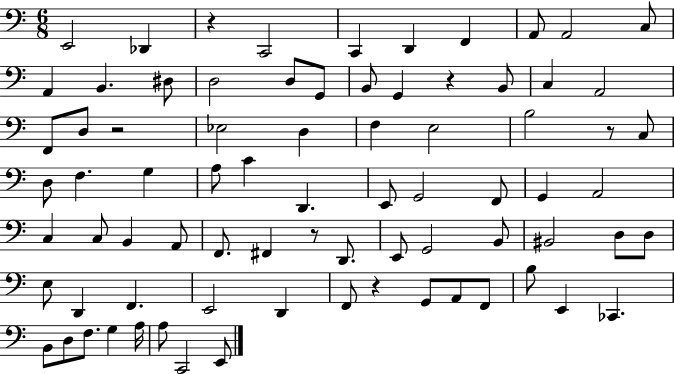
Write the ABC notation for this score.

X:1
T:
M:6/8
L:1/8
K:C clef=bass
E,,4 _D,,2 | z2 C,,4 | C,,2 D,,2 F,,2 | A,, A,,4 C, |
A,,2 B,,3 ^D, | D,4 D, G,, | B,, G,,2 z2 B,, | C,2 A,,4 |
F,, D, z4 | _E,4 D,2 | F,2 E,4 | B,4 z C, |
D, F,3 G,2 | A, C2 D,,3 | E,, G,,4 F,, | G,,2 A,,4 |
C,2 C, B,,2 A,, | F,,3/2 ^F,,2 z D,,3/2 | E,, G,,4 B,, | ^B,,4 D, D, |
E, D,,2 F,,3 | E,,4 D,,2 | F,, z2 G,, A,, F,, | B, E,,2 _C,,3 |
B,, D, F,3/2 G,2 A,/2 | A, C,,4 E,, |]